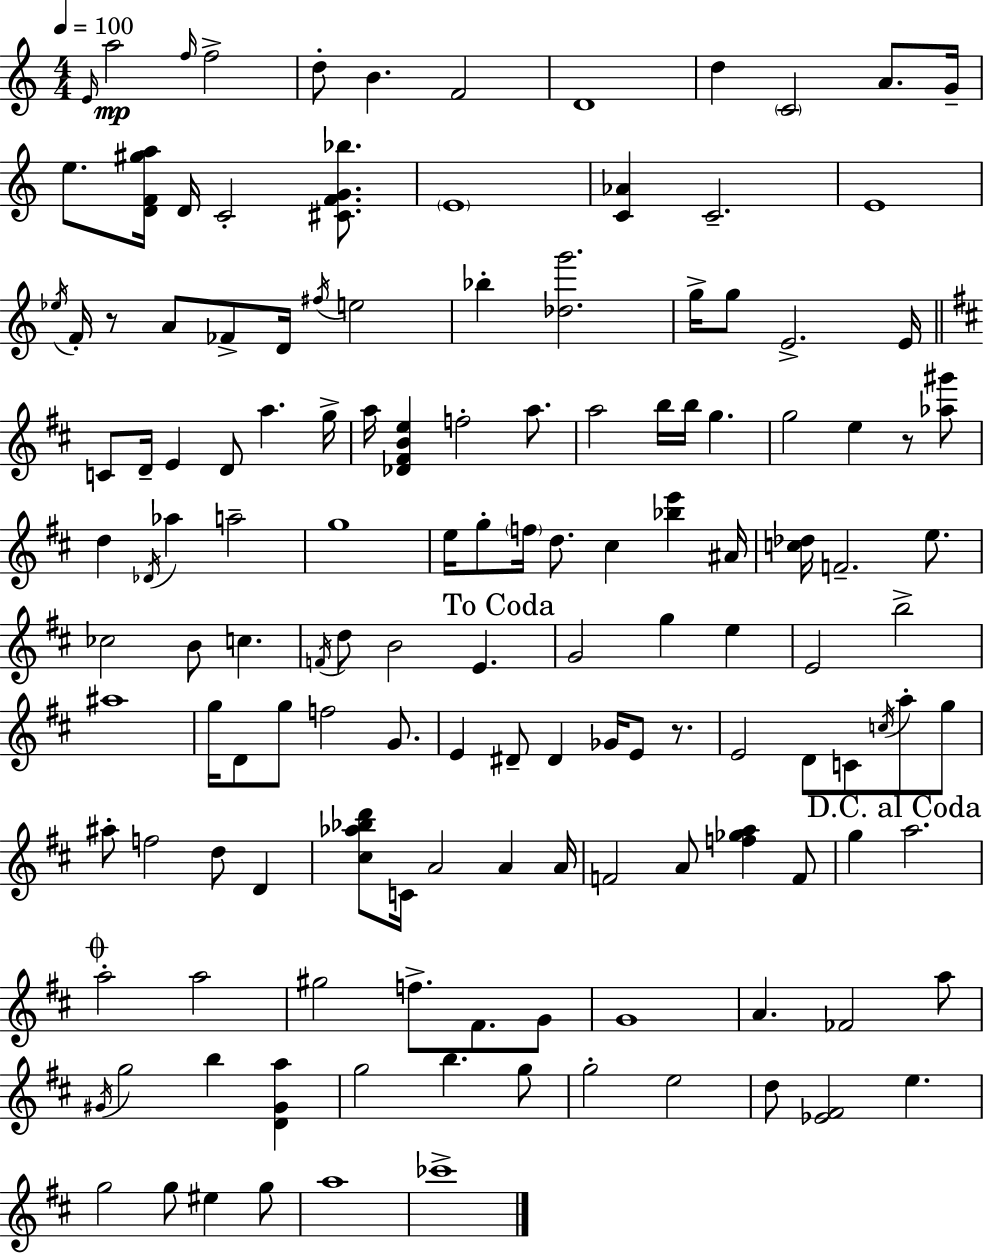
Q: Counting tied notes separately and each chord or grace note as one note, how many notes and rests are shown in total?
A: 141